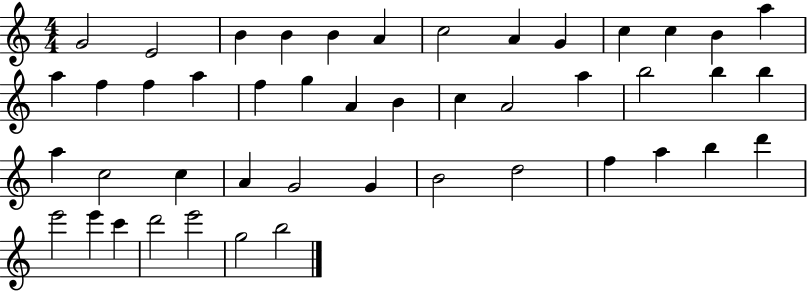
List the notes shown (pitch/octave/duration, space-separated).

G4/h E4/h B4/q B4/q B4/q A4/q C5/h A4/q G4/q C5/q C5/q B4/q A5/q A5/q F5/q F5/q A5/q F5/q G5/q A4/q B4/q C5/q A4/h A5/q B5/h B5/q B5/q A5/q C5/h C5/q A4/q G4/h G4/q B4/h D5/h F5/q A5/q B5/q D6/q E6/h E6/q C6/q D6/h E6/h G5/h B5/h